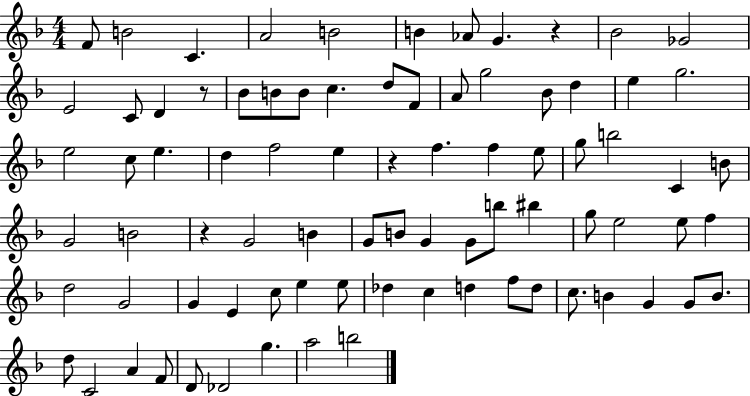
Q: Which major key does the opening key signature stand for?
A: F major